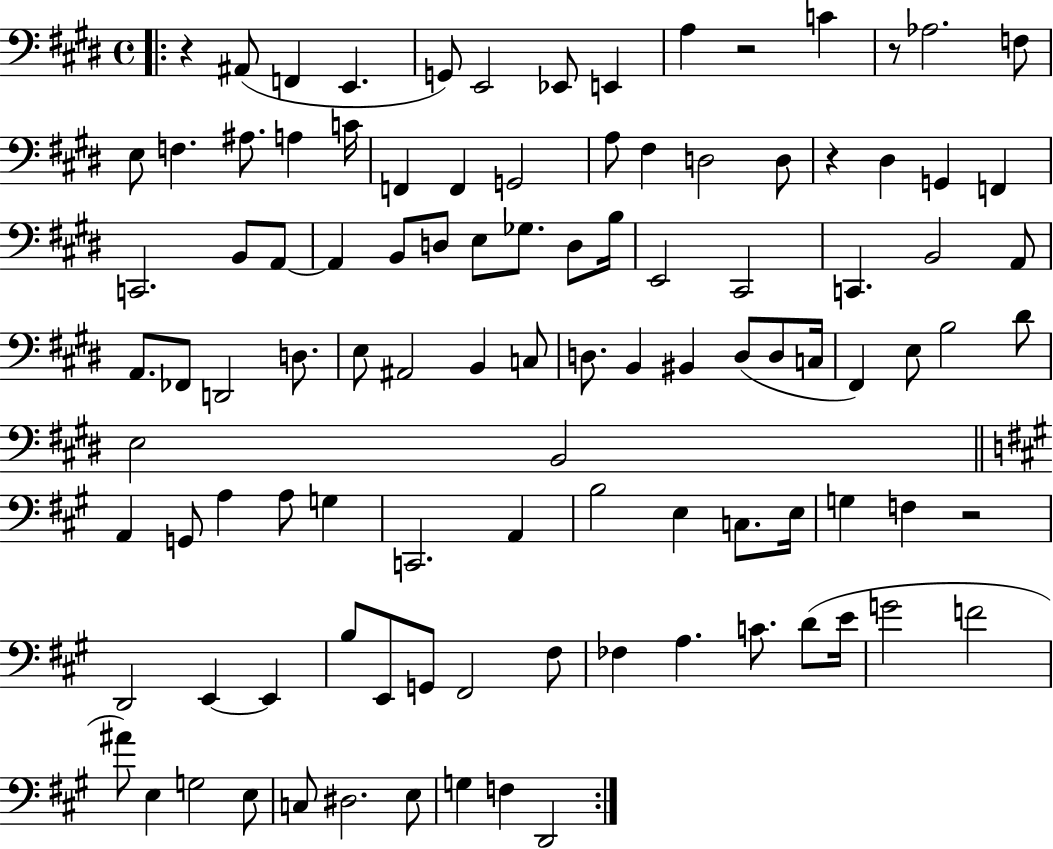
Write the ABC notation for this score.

X:1
T:
M:C
L:1/8
K:E clef=bass
|: z2 (^A,, =F,,2 E,,3 | =G,,) E,,4 _E,, =E,,2 | A,2 z4 =C2 | z _A,6 =F, |
E, =F,3 ^A,3/2 =A,2 =C/2 | =F,,2 =F,,2 =G,,4 | A, F,2 =D,4 =D, | z2 D,2 =G,,2 =F,,2 |
=C,,6 B,, A,,- | A,,2 B,, =D, E, _G,3/2 =D, B,/2 | E,,4 C,,4 | =C,,3 B,,4 A,, |
A,,3/2 _F,, =D,,4 =D,3/2 | E, ^A,,4 B,,2 =C, | =D,3/2 B,,2 ^B,,2 (=D, =D, =C,/2 | F,,2) E, B,4 D |
E,4 B,,4 ||
K:A clef=bass
A,,2 =G,, A,2 A, =G,2 | =C,,6 A,,2 | B,4 E,2 =C,3/2 E,/2 | =G,2 =F,2 z4 |
D,,4 E,,2- E,,2 | B, E,, =G,, F,,4 F, | _F,2 A,3 =C3/2 (D E/2 | =G4 =F4 |
^A) E,2 =G,4 E, | =C, ^D,6 E, | =G,2 =F,2 D,,4 :|